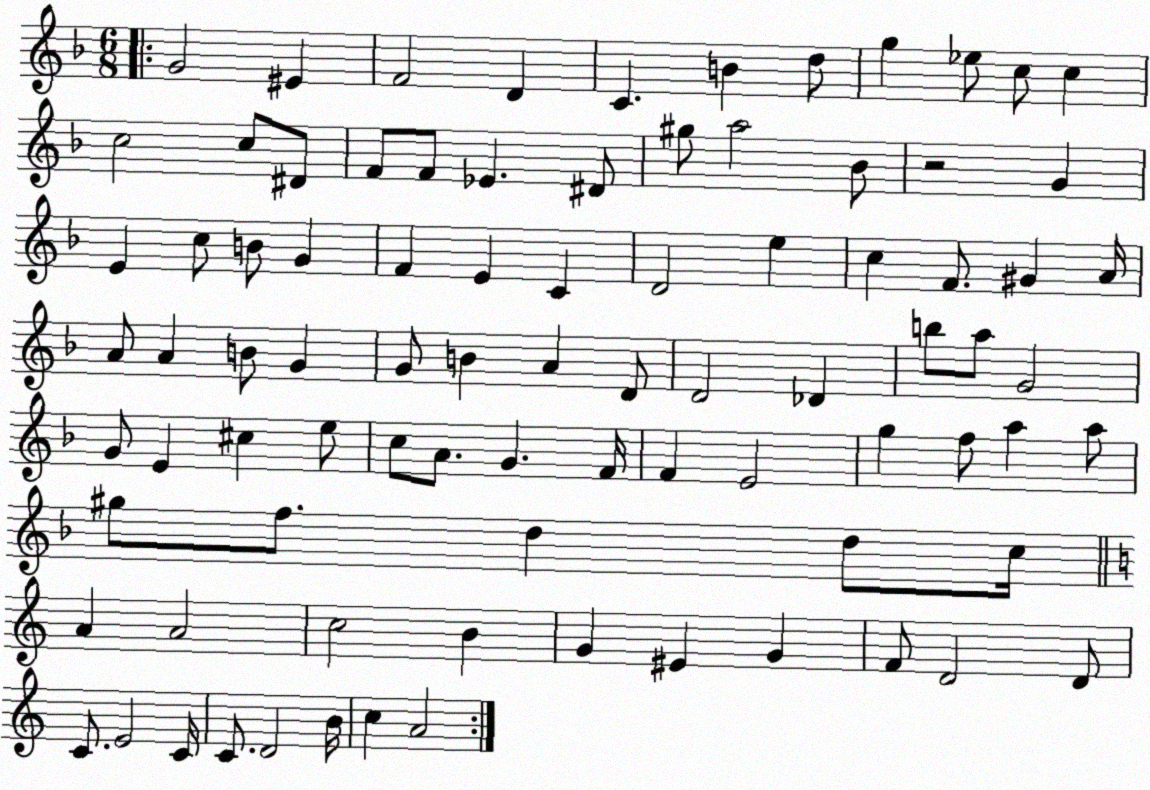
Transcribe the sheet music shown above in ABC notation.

X:1
T:
M:6/8
L:1/8
K:F
|: G4 ^E2 | F4 D2 | C3 =B2 d | g2 _e c c2 |
c4 c ^D | F F _E3 ^D | ^g a4 B | z4 G2 |
E2 c =B G2 | F2 E2 C2 | D4 e2 | c2 F3/2 ^G2 A/2 |
A A2 =B G2 | G =B2 A2 D | D4 _D2 | =b a G4 |
G E2 ^c2 e | c A3/2 G3 F/2 | F2 E4 | g2 f a2 a |
^g f3/2 d2 d c/2 ||
K:Am
A2 A4 | c4 B2 | G2 ^E2 G2 | F D4 D |
C3/2 E4 C/2 | C3/2 D4 B/2 | c2 A4 :|